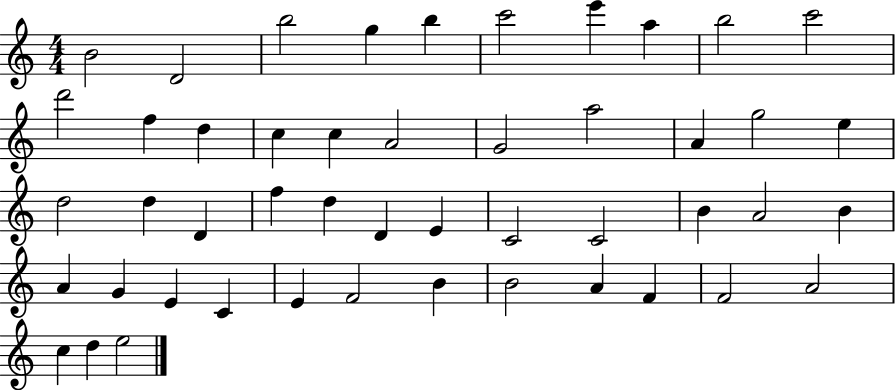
B4/h D4/h B5/h G5/q B5/q C6/h E6/q A5/q B5/h C6/h D6/h F5/q D5/q C5/q C5/q A4/h G4/h A5/h A4/q G5/h E5/q D5/h D5/q D4/q F5/q D5/q D4/q E4/q C4/h C4/h B4/q A4/h B4/q A4/q G4/q E4/q C4/q E4/q F4/h B4/q B4/h A4/q F4/q F4/h A4/h C5/q D5/q E5/h